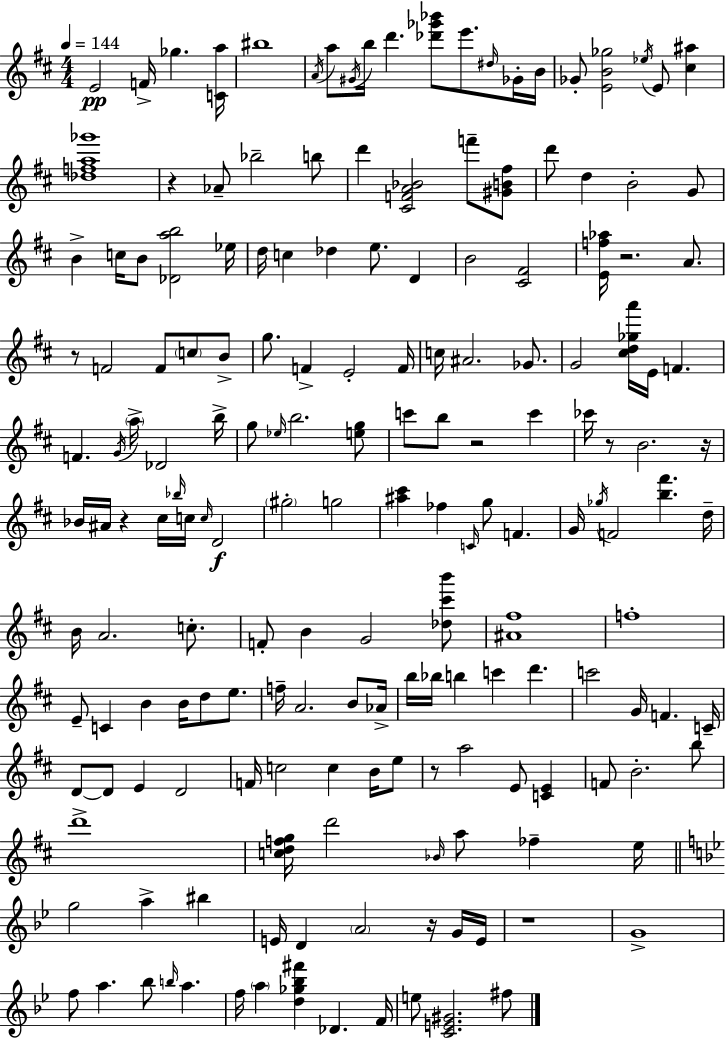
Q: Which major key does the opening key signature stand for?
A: D major